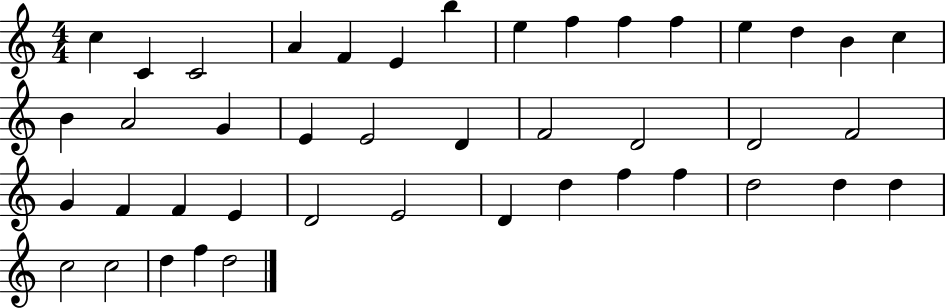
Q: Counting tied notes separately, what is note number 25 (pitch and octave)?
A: F4